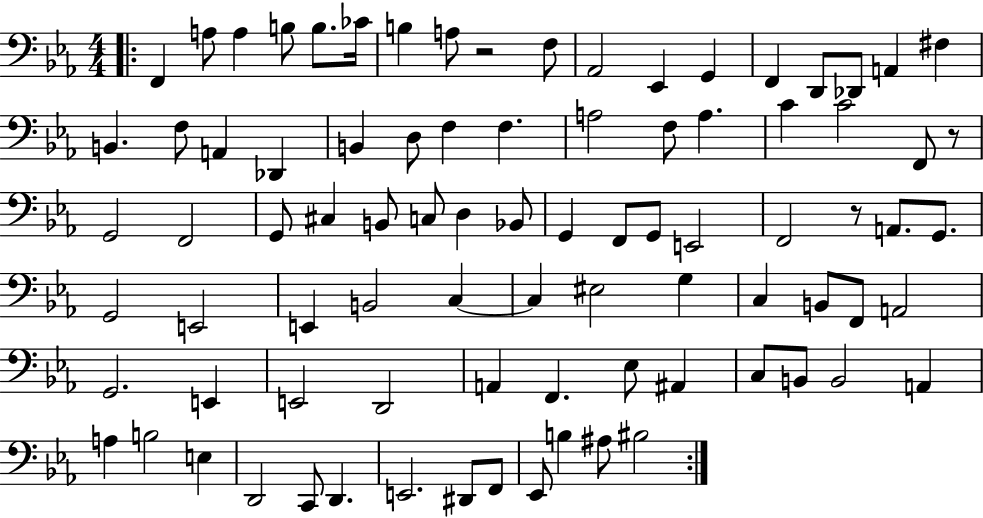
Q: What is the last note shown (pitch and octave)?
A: B#3